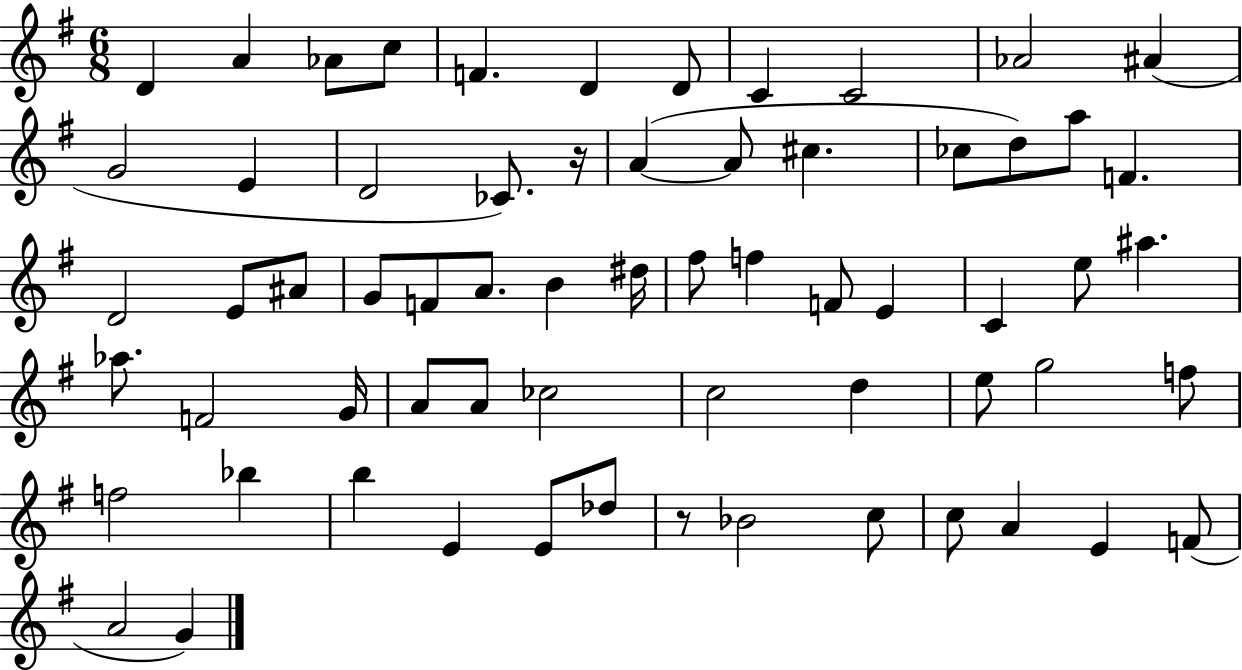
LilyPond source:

{
  \clef treble
  \numericTimeSignature
  \time 6/8
  \key g \major
  d'4 a'4 aes'8 c''8 | f'4. d'4 d'8 | c'4 c'2 | aes'2 ais'4( | \break g'2 e'4 | d'2 ces'8.) r16 | a'4~( a'8 cis''4. | ces''8 d''8) a''8 f'4. | \break d'2 e'8 ais'8 | g'8 f'8 a'8. b'4 dis''16 | fis''8 f''4 f'8 e'4 | c'4 e''8 ais''4. | \break aes''8. f'2 g'16 | a'8 a'8 ces''2 | c''2 d''4 | e''8 g''2 f''8 | \break f''2 bes''4 | b''4 e'4 e'8 des''8 | r8 bes'2 c''8 | c''8 a'4 e'4 f'8( | \break a'2 g'4) | \bar "|."
}